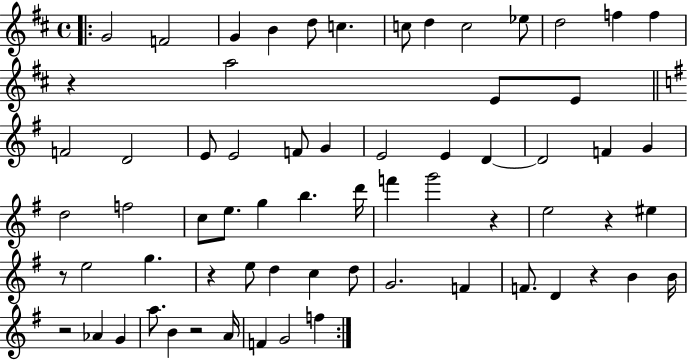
G4/h F4/h G4/q B4/q D5/e C5/q. C5/e D5/q C5/h Eb5/e D5/h F5/q F5/q R/q A5/h E4/e E4/e F4/h D4/h E4/e E4/h F4/e G4/q E4/h E4/q D4/q D4/h F4/q G4/q D5/h F5/h C5/e E5/e. G5/q B5/q. D6/s F6/q G6/h R/q E5/h R/q E#5/q R/e E5/h G5/q. R/q E5/e D5/q C5/q D5/e G4/h. F4/q F4/e. D4/q R/q B4/q B4/s R/h Ab4/q G4/q A5/e. B4/q R/h A4/s F4/q G4/h F5/q